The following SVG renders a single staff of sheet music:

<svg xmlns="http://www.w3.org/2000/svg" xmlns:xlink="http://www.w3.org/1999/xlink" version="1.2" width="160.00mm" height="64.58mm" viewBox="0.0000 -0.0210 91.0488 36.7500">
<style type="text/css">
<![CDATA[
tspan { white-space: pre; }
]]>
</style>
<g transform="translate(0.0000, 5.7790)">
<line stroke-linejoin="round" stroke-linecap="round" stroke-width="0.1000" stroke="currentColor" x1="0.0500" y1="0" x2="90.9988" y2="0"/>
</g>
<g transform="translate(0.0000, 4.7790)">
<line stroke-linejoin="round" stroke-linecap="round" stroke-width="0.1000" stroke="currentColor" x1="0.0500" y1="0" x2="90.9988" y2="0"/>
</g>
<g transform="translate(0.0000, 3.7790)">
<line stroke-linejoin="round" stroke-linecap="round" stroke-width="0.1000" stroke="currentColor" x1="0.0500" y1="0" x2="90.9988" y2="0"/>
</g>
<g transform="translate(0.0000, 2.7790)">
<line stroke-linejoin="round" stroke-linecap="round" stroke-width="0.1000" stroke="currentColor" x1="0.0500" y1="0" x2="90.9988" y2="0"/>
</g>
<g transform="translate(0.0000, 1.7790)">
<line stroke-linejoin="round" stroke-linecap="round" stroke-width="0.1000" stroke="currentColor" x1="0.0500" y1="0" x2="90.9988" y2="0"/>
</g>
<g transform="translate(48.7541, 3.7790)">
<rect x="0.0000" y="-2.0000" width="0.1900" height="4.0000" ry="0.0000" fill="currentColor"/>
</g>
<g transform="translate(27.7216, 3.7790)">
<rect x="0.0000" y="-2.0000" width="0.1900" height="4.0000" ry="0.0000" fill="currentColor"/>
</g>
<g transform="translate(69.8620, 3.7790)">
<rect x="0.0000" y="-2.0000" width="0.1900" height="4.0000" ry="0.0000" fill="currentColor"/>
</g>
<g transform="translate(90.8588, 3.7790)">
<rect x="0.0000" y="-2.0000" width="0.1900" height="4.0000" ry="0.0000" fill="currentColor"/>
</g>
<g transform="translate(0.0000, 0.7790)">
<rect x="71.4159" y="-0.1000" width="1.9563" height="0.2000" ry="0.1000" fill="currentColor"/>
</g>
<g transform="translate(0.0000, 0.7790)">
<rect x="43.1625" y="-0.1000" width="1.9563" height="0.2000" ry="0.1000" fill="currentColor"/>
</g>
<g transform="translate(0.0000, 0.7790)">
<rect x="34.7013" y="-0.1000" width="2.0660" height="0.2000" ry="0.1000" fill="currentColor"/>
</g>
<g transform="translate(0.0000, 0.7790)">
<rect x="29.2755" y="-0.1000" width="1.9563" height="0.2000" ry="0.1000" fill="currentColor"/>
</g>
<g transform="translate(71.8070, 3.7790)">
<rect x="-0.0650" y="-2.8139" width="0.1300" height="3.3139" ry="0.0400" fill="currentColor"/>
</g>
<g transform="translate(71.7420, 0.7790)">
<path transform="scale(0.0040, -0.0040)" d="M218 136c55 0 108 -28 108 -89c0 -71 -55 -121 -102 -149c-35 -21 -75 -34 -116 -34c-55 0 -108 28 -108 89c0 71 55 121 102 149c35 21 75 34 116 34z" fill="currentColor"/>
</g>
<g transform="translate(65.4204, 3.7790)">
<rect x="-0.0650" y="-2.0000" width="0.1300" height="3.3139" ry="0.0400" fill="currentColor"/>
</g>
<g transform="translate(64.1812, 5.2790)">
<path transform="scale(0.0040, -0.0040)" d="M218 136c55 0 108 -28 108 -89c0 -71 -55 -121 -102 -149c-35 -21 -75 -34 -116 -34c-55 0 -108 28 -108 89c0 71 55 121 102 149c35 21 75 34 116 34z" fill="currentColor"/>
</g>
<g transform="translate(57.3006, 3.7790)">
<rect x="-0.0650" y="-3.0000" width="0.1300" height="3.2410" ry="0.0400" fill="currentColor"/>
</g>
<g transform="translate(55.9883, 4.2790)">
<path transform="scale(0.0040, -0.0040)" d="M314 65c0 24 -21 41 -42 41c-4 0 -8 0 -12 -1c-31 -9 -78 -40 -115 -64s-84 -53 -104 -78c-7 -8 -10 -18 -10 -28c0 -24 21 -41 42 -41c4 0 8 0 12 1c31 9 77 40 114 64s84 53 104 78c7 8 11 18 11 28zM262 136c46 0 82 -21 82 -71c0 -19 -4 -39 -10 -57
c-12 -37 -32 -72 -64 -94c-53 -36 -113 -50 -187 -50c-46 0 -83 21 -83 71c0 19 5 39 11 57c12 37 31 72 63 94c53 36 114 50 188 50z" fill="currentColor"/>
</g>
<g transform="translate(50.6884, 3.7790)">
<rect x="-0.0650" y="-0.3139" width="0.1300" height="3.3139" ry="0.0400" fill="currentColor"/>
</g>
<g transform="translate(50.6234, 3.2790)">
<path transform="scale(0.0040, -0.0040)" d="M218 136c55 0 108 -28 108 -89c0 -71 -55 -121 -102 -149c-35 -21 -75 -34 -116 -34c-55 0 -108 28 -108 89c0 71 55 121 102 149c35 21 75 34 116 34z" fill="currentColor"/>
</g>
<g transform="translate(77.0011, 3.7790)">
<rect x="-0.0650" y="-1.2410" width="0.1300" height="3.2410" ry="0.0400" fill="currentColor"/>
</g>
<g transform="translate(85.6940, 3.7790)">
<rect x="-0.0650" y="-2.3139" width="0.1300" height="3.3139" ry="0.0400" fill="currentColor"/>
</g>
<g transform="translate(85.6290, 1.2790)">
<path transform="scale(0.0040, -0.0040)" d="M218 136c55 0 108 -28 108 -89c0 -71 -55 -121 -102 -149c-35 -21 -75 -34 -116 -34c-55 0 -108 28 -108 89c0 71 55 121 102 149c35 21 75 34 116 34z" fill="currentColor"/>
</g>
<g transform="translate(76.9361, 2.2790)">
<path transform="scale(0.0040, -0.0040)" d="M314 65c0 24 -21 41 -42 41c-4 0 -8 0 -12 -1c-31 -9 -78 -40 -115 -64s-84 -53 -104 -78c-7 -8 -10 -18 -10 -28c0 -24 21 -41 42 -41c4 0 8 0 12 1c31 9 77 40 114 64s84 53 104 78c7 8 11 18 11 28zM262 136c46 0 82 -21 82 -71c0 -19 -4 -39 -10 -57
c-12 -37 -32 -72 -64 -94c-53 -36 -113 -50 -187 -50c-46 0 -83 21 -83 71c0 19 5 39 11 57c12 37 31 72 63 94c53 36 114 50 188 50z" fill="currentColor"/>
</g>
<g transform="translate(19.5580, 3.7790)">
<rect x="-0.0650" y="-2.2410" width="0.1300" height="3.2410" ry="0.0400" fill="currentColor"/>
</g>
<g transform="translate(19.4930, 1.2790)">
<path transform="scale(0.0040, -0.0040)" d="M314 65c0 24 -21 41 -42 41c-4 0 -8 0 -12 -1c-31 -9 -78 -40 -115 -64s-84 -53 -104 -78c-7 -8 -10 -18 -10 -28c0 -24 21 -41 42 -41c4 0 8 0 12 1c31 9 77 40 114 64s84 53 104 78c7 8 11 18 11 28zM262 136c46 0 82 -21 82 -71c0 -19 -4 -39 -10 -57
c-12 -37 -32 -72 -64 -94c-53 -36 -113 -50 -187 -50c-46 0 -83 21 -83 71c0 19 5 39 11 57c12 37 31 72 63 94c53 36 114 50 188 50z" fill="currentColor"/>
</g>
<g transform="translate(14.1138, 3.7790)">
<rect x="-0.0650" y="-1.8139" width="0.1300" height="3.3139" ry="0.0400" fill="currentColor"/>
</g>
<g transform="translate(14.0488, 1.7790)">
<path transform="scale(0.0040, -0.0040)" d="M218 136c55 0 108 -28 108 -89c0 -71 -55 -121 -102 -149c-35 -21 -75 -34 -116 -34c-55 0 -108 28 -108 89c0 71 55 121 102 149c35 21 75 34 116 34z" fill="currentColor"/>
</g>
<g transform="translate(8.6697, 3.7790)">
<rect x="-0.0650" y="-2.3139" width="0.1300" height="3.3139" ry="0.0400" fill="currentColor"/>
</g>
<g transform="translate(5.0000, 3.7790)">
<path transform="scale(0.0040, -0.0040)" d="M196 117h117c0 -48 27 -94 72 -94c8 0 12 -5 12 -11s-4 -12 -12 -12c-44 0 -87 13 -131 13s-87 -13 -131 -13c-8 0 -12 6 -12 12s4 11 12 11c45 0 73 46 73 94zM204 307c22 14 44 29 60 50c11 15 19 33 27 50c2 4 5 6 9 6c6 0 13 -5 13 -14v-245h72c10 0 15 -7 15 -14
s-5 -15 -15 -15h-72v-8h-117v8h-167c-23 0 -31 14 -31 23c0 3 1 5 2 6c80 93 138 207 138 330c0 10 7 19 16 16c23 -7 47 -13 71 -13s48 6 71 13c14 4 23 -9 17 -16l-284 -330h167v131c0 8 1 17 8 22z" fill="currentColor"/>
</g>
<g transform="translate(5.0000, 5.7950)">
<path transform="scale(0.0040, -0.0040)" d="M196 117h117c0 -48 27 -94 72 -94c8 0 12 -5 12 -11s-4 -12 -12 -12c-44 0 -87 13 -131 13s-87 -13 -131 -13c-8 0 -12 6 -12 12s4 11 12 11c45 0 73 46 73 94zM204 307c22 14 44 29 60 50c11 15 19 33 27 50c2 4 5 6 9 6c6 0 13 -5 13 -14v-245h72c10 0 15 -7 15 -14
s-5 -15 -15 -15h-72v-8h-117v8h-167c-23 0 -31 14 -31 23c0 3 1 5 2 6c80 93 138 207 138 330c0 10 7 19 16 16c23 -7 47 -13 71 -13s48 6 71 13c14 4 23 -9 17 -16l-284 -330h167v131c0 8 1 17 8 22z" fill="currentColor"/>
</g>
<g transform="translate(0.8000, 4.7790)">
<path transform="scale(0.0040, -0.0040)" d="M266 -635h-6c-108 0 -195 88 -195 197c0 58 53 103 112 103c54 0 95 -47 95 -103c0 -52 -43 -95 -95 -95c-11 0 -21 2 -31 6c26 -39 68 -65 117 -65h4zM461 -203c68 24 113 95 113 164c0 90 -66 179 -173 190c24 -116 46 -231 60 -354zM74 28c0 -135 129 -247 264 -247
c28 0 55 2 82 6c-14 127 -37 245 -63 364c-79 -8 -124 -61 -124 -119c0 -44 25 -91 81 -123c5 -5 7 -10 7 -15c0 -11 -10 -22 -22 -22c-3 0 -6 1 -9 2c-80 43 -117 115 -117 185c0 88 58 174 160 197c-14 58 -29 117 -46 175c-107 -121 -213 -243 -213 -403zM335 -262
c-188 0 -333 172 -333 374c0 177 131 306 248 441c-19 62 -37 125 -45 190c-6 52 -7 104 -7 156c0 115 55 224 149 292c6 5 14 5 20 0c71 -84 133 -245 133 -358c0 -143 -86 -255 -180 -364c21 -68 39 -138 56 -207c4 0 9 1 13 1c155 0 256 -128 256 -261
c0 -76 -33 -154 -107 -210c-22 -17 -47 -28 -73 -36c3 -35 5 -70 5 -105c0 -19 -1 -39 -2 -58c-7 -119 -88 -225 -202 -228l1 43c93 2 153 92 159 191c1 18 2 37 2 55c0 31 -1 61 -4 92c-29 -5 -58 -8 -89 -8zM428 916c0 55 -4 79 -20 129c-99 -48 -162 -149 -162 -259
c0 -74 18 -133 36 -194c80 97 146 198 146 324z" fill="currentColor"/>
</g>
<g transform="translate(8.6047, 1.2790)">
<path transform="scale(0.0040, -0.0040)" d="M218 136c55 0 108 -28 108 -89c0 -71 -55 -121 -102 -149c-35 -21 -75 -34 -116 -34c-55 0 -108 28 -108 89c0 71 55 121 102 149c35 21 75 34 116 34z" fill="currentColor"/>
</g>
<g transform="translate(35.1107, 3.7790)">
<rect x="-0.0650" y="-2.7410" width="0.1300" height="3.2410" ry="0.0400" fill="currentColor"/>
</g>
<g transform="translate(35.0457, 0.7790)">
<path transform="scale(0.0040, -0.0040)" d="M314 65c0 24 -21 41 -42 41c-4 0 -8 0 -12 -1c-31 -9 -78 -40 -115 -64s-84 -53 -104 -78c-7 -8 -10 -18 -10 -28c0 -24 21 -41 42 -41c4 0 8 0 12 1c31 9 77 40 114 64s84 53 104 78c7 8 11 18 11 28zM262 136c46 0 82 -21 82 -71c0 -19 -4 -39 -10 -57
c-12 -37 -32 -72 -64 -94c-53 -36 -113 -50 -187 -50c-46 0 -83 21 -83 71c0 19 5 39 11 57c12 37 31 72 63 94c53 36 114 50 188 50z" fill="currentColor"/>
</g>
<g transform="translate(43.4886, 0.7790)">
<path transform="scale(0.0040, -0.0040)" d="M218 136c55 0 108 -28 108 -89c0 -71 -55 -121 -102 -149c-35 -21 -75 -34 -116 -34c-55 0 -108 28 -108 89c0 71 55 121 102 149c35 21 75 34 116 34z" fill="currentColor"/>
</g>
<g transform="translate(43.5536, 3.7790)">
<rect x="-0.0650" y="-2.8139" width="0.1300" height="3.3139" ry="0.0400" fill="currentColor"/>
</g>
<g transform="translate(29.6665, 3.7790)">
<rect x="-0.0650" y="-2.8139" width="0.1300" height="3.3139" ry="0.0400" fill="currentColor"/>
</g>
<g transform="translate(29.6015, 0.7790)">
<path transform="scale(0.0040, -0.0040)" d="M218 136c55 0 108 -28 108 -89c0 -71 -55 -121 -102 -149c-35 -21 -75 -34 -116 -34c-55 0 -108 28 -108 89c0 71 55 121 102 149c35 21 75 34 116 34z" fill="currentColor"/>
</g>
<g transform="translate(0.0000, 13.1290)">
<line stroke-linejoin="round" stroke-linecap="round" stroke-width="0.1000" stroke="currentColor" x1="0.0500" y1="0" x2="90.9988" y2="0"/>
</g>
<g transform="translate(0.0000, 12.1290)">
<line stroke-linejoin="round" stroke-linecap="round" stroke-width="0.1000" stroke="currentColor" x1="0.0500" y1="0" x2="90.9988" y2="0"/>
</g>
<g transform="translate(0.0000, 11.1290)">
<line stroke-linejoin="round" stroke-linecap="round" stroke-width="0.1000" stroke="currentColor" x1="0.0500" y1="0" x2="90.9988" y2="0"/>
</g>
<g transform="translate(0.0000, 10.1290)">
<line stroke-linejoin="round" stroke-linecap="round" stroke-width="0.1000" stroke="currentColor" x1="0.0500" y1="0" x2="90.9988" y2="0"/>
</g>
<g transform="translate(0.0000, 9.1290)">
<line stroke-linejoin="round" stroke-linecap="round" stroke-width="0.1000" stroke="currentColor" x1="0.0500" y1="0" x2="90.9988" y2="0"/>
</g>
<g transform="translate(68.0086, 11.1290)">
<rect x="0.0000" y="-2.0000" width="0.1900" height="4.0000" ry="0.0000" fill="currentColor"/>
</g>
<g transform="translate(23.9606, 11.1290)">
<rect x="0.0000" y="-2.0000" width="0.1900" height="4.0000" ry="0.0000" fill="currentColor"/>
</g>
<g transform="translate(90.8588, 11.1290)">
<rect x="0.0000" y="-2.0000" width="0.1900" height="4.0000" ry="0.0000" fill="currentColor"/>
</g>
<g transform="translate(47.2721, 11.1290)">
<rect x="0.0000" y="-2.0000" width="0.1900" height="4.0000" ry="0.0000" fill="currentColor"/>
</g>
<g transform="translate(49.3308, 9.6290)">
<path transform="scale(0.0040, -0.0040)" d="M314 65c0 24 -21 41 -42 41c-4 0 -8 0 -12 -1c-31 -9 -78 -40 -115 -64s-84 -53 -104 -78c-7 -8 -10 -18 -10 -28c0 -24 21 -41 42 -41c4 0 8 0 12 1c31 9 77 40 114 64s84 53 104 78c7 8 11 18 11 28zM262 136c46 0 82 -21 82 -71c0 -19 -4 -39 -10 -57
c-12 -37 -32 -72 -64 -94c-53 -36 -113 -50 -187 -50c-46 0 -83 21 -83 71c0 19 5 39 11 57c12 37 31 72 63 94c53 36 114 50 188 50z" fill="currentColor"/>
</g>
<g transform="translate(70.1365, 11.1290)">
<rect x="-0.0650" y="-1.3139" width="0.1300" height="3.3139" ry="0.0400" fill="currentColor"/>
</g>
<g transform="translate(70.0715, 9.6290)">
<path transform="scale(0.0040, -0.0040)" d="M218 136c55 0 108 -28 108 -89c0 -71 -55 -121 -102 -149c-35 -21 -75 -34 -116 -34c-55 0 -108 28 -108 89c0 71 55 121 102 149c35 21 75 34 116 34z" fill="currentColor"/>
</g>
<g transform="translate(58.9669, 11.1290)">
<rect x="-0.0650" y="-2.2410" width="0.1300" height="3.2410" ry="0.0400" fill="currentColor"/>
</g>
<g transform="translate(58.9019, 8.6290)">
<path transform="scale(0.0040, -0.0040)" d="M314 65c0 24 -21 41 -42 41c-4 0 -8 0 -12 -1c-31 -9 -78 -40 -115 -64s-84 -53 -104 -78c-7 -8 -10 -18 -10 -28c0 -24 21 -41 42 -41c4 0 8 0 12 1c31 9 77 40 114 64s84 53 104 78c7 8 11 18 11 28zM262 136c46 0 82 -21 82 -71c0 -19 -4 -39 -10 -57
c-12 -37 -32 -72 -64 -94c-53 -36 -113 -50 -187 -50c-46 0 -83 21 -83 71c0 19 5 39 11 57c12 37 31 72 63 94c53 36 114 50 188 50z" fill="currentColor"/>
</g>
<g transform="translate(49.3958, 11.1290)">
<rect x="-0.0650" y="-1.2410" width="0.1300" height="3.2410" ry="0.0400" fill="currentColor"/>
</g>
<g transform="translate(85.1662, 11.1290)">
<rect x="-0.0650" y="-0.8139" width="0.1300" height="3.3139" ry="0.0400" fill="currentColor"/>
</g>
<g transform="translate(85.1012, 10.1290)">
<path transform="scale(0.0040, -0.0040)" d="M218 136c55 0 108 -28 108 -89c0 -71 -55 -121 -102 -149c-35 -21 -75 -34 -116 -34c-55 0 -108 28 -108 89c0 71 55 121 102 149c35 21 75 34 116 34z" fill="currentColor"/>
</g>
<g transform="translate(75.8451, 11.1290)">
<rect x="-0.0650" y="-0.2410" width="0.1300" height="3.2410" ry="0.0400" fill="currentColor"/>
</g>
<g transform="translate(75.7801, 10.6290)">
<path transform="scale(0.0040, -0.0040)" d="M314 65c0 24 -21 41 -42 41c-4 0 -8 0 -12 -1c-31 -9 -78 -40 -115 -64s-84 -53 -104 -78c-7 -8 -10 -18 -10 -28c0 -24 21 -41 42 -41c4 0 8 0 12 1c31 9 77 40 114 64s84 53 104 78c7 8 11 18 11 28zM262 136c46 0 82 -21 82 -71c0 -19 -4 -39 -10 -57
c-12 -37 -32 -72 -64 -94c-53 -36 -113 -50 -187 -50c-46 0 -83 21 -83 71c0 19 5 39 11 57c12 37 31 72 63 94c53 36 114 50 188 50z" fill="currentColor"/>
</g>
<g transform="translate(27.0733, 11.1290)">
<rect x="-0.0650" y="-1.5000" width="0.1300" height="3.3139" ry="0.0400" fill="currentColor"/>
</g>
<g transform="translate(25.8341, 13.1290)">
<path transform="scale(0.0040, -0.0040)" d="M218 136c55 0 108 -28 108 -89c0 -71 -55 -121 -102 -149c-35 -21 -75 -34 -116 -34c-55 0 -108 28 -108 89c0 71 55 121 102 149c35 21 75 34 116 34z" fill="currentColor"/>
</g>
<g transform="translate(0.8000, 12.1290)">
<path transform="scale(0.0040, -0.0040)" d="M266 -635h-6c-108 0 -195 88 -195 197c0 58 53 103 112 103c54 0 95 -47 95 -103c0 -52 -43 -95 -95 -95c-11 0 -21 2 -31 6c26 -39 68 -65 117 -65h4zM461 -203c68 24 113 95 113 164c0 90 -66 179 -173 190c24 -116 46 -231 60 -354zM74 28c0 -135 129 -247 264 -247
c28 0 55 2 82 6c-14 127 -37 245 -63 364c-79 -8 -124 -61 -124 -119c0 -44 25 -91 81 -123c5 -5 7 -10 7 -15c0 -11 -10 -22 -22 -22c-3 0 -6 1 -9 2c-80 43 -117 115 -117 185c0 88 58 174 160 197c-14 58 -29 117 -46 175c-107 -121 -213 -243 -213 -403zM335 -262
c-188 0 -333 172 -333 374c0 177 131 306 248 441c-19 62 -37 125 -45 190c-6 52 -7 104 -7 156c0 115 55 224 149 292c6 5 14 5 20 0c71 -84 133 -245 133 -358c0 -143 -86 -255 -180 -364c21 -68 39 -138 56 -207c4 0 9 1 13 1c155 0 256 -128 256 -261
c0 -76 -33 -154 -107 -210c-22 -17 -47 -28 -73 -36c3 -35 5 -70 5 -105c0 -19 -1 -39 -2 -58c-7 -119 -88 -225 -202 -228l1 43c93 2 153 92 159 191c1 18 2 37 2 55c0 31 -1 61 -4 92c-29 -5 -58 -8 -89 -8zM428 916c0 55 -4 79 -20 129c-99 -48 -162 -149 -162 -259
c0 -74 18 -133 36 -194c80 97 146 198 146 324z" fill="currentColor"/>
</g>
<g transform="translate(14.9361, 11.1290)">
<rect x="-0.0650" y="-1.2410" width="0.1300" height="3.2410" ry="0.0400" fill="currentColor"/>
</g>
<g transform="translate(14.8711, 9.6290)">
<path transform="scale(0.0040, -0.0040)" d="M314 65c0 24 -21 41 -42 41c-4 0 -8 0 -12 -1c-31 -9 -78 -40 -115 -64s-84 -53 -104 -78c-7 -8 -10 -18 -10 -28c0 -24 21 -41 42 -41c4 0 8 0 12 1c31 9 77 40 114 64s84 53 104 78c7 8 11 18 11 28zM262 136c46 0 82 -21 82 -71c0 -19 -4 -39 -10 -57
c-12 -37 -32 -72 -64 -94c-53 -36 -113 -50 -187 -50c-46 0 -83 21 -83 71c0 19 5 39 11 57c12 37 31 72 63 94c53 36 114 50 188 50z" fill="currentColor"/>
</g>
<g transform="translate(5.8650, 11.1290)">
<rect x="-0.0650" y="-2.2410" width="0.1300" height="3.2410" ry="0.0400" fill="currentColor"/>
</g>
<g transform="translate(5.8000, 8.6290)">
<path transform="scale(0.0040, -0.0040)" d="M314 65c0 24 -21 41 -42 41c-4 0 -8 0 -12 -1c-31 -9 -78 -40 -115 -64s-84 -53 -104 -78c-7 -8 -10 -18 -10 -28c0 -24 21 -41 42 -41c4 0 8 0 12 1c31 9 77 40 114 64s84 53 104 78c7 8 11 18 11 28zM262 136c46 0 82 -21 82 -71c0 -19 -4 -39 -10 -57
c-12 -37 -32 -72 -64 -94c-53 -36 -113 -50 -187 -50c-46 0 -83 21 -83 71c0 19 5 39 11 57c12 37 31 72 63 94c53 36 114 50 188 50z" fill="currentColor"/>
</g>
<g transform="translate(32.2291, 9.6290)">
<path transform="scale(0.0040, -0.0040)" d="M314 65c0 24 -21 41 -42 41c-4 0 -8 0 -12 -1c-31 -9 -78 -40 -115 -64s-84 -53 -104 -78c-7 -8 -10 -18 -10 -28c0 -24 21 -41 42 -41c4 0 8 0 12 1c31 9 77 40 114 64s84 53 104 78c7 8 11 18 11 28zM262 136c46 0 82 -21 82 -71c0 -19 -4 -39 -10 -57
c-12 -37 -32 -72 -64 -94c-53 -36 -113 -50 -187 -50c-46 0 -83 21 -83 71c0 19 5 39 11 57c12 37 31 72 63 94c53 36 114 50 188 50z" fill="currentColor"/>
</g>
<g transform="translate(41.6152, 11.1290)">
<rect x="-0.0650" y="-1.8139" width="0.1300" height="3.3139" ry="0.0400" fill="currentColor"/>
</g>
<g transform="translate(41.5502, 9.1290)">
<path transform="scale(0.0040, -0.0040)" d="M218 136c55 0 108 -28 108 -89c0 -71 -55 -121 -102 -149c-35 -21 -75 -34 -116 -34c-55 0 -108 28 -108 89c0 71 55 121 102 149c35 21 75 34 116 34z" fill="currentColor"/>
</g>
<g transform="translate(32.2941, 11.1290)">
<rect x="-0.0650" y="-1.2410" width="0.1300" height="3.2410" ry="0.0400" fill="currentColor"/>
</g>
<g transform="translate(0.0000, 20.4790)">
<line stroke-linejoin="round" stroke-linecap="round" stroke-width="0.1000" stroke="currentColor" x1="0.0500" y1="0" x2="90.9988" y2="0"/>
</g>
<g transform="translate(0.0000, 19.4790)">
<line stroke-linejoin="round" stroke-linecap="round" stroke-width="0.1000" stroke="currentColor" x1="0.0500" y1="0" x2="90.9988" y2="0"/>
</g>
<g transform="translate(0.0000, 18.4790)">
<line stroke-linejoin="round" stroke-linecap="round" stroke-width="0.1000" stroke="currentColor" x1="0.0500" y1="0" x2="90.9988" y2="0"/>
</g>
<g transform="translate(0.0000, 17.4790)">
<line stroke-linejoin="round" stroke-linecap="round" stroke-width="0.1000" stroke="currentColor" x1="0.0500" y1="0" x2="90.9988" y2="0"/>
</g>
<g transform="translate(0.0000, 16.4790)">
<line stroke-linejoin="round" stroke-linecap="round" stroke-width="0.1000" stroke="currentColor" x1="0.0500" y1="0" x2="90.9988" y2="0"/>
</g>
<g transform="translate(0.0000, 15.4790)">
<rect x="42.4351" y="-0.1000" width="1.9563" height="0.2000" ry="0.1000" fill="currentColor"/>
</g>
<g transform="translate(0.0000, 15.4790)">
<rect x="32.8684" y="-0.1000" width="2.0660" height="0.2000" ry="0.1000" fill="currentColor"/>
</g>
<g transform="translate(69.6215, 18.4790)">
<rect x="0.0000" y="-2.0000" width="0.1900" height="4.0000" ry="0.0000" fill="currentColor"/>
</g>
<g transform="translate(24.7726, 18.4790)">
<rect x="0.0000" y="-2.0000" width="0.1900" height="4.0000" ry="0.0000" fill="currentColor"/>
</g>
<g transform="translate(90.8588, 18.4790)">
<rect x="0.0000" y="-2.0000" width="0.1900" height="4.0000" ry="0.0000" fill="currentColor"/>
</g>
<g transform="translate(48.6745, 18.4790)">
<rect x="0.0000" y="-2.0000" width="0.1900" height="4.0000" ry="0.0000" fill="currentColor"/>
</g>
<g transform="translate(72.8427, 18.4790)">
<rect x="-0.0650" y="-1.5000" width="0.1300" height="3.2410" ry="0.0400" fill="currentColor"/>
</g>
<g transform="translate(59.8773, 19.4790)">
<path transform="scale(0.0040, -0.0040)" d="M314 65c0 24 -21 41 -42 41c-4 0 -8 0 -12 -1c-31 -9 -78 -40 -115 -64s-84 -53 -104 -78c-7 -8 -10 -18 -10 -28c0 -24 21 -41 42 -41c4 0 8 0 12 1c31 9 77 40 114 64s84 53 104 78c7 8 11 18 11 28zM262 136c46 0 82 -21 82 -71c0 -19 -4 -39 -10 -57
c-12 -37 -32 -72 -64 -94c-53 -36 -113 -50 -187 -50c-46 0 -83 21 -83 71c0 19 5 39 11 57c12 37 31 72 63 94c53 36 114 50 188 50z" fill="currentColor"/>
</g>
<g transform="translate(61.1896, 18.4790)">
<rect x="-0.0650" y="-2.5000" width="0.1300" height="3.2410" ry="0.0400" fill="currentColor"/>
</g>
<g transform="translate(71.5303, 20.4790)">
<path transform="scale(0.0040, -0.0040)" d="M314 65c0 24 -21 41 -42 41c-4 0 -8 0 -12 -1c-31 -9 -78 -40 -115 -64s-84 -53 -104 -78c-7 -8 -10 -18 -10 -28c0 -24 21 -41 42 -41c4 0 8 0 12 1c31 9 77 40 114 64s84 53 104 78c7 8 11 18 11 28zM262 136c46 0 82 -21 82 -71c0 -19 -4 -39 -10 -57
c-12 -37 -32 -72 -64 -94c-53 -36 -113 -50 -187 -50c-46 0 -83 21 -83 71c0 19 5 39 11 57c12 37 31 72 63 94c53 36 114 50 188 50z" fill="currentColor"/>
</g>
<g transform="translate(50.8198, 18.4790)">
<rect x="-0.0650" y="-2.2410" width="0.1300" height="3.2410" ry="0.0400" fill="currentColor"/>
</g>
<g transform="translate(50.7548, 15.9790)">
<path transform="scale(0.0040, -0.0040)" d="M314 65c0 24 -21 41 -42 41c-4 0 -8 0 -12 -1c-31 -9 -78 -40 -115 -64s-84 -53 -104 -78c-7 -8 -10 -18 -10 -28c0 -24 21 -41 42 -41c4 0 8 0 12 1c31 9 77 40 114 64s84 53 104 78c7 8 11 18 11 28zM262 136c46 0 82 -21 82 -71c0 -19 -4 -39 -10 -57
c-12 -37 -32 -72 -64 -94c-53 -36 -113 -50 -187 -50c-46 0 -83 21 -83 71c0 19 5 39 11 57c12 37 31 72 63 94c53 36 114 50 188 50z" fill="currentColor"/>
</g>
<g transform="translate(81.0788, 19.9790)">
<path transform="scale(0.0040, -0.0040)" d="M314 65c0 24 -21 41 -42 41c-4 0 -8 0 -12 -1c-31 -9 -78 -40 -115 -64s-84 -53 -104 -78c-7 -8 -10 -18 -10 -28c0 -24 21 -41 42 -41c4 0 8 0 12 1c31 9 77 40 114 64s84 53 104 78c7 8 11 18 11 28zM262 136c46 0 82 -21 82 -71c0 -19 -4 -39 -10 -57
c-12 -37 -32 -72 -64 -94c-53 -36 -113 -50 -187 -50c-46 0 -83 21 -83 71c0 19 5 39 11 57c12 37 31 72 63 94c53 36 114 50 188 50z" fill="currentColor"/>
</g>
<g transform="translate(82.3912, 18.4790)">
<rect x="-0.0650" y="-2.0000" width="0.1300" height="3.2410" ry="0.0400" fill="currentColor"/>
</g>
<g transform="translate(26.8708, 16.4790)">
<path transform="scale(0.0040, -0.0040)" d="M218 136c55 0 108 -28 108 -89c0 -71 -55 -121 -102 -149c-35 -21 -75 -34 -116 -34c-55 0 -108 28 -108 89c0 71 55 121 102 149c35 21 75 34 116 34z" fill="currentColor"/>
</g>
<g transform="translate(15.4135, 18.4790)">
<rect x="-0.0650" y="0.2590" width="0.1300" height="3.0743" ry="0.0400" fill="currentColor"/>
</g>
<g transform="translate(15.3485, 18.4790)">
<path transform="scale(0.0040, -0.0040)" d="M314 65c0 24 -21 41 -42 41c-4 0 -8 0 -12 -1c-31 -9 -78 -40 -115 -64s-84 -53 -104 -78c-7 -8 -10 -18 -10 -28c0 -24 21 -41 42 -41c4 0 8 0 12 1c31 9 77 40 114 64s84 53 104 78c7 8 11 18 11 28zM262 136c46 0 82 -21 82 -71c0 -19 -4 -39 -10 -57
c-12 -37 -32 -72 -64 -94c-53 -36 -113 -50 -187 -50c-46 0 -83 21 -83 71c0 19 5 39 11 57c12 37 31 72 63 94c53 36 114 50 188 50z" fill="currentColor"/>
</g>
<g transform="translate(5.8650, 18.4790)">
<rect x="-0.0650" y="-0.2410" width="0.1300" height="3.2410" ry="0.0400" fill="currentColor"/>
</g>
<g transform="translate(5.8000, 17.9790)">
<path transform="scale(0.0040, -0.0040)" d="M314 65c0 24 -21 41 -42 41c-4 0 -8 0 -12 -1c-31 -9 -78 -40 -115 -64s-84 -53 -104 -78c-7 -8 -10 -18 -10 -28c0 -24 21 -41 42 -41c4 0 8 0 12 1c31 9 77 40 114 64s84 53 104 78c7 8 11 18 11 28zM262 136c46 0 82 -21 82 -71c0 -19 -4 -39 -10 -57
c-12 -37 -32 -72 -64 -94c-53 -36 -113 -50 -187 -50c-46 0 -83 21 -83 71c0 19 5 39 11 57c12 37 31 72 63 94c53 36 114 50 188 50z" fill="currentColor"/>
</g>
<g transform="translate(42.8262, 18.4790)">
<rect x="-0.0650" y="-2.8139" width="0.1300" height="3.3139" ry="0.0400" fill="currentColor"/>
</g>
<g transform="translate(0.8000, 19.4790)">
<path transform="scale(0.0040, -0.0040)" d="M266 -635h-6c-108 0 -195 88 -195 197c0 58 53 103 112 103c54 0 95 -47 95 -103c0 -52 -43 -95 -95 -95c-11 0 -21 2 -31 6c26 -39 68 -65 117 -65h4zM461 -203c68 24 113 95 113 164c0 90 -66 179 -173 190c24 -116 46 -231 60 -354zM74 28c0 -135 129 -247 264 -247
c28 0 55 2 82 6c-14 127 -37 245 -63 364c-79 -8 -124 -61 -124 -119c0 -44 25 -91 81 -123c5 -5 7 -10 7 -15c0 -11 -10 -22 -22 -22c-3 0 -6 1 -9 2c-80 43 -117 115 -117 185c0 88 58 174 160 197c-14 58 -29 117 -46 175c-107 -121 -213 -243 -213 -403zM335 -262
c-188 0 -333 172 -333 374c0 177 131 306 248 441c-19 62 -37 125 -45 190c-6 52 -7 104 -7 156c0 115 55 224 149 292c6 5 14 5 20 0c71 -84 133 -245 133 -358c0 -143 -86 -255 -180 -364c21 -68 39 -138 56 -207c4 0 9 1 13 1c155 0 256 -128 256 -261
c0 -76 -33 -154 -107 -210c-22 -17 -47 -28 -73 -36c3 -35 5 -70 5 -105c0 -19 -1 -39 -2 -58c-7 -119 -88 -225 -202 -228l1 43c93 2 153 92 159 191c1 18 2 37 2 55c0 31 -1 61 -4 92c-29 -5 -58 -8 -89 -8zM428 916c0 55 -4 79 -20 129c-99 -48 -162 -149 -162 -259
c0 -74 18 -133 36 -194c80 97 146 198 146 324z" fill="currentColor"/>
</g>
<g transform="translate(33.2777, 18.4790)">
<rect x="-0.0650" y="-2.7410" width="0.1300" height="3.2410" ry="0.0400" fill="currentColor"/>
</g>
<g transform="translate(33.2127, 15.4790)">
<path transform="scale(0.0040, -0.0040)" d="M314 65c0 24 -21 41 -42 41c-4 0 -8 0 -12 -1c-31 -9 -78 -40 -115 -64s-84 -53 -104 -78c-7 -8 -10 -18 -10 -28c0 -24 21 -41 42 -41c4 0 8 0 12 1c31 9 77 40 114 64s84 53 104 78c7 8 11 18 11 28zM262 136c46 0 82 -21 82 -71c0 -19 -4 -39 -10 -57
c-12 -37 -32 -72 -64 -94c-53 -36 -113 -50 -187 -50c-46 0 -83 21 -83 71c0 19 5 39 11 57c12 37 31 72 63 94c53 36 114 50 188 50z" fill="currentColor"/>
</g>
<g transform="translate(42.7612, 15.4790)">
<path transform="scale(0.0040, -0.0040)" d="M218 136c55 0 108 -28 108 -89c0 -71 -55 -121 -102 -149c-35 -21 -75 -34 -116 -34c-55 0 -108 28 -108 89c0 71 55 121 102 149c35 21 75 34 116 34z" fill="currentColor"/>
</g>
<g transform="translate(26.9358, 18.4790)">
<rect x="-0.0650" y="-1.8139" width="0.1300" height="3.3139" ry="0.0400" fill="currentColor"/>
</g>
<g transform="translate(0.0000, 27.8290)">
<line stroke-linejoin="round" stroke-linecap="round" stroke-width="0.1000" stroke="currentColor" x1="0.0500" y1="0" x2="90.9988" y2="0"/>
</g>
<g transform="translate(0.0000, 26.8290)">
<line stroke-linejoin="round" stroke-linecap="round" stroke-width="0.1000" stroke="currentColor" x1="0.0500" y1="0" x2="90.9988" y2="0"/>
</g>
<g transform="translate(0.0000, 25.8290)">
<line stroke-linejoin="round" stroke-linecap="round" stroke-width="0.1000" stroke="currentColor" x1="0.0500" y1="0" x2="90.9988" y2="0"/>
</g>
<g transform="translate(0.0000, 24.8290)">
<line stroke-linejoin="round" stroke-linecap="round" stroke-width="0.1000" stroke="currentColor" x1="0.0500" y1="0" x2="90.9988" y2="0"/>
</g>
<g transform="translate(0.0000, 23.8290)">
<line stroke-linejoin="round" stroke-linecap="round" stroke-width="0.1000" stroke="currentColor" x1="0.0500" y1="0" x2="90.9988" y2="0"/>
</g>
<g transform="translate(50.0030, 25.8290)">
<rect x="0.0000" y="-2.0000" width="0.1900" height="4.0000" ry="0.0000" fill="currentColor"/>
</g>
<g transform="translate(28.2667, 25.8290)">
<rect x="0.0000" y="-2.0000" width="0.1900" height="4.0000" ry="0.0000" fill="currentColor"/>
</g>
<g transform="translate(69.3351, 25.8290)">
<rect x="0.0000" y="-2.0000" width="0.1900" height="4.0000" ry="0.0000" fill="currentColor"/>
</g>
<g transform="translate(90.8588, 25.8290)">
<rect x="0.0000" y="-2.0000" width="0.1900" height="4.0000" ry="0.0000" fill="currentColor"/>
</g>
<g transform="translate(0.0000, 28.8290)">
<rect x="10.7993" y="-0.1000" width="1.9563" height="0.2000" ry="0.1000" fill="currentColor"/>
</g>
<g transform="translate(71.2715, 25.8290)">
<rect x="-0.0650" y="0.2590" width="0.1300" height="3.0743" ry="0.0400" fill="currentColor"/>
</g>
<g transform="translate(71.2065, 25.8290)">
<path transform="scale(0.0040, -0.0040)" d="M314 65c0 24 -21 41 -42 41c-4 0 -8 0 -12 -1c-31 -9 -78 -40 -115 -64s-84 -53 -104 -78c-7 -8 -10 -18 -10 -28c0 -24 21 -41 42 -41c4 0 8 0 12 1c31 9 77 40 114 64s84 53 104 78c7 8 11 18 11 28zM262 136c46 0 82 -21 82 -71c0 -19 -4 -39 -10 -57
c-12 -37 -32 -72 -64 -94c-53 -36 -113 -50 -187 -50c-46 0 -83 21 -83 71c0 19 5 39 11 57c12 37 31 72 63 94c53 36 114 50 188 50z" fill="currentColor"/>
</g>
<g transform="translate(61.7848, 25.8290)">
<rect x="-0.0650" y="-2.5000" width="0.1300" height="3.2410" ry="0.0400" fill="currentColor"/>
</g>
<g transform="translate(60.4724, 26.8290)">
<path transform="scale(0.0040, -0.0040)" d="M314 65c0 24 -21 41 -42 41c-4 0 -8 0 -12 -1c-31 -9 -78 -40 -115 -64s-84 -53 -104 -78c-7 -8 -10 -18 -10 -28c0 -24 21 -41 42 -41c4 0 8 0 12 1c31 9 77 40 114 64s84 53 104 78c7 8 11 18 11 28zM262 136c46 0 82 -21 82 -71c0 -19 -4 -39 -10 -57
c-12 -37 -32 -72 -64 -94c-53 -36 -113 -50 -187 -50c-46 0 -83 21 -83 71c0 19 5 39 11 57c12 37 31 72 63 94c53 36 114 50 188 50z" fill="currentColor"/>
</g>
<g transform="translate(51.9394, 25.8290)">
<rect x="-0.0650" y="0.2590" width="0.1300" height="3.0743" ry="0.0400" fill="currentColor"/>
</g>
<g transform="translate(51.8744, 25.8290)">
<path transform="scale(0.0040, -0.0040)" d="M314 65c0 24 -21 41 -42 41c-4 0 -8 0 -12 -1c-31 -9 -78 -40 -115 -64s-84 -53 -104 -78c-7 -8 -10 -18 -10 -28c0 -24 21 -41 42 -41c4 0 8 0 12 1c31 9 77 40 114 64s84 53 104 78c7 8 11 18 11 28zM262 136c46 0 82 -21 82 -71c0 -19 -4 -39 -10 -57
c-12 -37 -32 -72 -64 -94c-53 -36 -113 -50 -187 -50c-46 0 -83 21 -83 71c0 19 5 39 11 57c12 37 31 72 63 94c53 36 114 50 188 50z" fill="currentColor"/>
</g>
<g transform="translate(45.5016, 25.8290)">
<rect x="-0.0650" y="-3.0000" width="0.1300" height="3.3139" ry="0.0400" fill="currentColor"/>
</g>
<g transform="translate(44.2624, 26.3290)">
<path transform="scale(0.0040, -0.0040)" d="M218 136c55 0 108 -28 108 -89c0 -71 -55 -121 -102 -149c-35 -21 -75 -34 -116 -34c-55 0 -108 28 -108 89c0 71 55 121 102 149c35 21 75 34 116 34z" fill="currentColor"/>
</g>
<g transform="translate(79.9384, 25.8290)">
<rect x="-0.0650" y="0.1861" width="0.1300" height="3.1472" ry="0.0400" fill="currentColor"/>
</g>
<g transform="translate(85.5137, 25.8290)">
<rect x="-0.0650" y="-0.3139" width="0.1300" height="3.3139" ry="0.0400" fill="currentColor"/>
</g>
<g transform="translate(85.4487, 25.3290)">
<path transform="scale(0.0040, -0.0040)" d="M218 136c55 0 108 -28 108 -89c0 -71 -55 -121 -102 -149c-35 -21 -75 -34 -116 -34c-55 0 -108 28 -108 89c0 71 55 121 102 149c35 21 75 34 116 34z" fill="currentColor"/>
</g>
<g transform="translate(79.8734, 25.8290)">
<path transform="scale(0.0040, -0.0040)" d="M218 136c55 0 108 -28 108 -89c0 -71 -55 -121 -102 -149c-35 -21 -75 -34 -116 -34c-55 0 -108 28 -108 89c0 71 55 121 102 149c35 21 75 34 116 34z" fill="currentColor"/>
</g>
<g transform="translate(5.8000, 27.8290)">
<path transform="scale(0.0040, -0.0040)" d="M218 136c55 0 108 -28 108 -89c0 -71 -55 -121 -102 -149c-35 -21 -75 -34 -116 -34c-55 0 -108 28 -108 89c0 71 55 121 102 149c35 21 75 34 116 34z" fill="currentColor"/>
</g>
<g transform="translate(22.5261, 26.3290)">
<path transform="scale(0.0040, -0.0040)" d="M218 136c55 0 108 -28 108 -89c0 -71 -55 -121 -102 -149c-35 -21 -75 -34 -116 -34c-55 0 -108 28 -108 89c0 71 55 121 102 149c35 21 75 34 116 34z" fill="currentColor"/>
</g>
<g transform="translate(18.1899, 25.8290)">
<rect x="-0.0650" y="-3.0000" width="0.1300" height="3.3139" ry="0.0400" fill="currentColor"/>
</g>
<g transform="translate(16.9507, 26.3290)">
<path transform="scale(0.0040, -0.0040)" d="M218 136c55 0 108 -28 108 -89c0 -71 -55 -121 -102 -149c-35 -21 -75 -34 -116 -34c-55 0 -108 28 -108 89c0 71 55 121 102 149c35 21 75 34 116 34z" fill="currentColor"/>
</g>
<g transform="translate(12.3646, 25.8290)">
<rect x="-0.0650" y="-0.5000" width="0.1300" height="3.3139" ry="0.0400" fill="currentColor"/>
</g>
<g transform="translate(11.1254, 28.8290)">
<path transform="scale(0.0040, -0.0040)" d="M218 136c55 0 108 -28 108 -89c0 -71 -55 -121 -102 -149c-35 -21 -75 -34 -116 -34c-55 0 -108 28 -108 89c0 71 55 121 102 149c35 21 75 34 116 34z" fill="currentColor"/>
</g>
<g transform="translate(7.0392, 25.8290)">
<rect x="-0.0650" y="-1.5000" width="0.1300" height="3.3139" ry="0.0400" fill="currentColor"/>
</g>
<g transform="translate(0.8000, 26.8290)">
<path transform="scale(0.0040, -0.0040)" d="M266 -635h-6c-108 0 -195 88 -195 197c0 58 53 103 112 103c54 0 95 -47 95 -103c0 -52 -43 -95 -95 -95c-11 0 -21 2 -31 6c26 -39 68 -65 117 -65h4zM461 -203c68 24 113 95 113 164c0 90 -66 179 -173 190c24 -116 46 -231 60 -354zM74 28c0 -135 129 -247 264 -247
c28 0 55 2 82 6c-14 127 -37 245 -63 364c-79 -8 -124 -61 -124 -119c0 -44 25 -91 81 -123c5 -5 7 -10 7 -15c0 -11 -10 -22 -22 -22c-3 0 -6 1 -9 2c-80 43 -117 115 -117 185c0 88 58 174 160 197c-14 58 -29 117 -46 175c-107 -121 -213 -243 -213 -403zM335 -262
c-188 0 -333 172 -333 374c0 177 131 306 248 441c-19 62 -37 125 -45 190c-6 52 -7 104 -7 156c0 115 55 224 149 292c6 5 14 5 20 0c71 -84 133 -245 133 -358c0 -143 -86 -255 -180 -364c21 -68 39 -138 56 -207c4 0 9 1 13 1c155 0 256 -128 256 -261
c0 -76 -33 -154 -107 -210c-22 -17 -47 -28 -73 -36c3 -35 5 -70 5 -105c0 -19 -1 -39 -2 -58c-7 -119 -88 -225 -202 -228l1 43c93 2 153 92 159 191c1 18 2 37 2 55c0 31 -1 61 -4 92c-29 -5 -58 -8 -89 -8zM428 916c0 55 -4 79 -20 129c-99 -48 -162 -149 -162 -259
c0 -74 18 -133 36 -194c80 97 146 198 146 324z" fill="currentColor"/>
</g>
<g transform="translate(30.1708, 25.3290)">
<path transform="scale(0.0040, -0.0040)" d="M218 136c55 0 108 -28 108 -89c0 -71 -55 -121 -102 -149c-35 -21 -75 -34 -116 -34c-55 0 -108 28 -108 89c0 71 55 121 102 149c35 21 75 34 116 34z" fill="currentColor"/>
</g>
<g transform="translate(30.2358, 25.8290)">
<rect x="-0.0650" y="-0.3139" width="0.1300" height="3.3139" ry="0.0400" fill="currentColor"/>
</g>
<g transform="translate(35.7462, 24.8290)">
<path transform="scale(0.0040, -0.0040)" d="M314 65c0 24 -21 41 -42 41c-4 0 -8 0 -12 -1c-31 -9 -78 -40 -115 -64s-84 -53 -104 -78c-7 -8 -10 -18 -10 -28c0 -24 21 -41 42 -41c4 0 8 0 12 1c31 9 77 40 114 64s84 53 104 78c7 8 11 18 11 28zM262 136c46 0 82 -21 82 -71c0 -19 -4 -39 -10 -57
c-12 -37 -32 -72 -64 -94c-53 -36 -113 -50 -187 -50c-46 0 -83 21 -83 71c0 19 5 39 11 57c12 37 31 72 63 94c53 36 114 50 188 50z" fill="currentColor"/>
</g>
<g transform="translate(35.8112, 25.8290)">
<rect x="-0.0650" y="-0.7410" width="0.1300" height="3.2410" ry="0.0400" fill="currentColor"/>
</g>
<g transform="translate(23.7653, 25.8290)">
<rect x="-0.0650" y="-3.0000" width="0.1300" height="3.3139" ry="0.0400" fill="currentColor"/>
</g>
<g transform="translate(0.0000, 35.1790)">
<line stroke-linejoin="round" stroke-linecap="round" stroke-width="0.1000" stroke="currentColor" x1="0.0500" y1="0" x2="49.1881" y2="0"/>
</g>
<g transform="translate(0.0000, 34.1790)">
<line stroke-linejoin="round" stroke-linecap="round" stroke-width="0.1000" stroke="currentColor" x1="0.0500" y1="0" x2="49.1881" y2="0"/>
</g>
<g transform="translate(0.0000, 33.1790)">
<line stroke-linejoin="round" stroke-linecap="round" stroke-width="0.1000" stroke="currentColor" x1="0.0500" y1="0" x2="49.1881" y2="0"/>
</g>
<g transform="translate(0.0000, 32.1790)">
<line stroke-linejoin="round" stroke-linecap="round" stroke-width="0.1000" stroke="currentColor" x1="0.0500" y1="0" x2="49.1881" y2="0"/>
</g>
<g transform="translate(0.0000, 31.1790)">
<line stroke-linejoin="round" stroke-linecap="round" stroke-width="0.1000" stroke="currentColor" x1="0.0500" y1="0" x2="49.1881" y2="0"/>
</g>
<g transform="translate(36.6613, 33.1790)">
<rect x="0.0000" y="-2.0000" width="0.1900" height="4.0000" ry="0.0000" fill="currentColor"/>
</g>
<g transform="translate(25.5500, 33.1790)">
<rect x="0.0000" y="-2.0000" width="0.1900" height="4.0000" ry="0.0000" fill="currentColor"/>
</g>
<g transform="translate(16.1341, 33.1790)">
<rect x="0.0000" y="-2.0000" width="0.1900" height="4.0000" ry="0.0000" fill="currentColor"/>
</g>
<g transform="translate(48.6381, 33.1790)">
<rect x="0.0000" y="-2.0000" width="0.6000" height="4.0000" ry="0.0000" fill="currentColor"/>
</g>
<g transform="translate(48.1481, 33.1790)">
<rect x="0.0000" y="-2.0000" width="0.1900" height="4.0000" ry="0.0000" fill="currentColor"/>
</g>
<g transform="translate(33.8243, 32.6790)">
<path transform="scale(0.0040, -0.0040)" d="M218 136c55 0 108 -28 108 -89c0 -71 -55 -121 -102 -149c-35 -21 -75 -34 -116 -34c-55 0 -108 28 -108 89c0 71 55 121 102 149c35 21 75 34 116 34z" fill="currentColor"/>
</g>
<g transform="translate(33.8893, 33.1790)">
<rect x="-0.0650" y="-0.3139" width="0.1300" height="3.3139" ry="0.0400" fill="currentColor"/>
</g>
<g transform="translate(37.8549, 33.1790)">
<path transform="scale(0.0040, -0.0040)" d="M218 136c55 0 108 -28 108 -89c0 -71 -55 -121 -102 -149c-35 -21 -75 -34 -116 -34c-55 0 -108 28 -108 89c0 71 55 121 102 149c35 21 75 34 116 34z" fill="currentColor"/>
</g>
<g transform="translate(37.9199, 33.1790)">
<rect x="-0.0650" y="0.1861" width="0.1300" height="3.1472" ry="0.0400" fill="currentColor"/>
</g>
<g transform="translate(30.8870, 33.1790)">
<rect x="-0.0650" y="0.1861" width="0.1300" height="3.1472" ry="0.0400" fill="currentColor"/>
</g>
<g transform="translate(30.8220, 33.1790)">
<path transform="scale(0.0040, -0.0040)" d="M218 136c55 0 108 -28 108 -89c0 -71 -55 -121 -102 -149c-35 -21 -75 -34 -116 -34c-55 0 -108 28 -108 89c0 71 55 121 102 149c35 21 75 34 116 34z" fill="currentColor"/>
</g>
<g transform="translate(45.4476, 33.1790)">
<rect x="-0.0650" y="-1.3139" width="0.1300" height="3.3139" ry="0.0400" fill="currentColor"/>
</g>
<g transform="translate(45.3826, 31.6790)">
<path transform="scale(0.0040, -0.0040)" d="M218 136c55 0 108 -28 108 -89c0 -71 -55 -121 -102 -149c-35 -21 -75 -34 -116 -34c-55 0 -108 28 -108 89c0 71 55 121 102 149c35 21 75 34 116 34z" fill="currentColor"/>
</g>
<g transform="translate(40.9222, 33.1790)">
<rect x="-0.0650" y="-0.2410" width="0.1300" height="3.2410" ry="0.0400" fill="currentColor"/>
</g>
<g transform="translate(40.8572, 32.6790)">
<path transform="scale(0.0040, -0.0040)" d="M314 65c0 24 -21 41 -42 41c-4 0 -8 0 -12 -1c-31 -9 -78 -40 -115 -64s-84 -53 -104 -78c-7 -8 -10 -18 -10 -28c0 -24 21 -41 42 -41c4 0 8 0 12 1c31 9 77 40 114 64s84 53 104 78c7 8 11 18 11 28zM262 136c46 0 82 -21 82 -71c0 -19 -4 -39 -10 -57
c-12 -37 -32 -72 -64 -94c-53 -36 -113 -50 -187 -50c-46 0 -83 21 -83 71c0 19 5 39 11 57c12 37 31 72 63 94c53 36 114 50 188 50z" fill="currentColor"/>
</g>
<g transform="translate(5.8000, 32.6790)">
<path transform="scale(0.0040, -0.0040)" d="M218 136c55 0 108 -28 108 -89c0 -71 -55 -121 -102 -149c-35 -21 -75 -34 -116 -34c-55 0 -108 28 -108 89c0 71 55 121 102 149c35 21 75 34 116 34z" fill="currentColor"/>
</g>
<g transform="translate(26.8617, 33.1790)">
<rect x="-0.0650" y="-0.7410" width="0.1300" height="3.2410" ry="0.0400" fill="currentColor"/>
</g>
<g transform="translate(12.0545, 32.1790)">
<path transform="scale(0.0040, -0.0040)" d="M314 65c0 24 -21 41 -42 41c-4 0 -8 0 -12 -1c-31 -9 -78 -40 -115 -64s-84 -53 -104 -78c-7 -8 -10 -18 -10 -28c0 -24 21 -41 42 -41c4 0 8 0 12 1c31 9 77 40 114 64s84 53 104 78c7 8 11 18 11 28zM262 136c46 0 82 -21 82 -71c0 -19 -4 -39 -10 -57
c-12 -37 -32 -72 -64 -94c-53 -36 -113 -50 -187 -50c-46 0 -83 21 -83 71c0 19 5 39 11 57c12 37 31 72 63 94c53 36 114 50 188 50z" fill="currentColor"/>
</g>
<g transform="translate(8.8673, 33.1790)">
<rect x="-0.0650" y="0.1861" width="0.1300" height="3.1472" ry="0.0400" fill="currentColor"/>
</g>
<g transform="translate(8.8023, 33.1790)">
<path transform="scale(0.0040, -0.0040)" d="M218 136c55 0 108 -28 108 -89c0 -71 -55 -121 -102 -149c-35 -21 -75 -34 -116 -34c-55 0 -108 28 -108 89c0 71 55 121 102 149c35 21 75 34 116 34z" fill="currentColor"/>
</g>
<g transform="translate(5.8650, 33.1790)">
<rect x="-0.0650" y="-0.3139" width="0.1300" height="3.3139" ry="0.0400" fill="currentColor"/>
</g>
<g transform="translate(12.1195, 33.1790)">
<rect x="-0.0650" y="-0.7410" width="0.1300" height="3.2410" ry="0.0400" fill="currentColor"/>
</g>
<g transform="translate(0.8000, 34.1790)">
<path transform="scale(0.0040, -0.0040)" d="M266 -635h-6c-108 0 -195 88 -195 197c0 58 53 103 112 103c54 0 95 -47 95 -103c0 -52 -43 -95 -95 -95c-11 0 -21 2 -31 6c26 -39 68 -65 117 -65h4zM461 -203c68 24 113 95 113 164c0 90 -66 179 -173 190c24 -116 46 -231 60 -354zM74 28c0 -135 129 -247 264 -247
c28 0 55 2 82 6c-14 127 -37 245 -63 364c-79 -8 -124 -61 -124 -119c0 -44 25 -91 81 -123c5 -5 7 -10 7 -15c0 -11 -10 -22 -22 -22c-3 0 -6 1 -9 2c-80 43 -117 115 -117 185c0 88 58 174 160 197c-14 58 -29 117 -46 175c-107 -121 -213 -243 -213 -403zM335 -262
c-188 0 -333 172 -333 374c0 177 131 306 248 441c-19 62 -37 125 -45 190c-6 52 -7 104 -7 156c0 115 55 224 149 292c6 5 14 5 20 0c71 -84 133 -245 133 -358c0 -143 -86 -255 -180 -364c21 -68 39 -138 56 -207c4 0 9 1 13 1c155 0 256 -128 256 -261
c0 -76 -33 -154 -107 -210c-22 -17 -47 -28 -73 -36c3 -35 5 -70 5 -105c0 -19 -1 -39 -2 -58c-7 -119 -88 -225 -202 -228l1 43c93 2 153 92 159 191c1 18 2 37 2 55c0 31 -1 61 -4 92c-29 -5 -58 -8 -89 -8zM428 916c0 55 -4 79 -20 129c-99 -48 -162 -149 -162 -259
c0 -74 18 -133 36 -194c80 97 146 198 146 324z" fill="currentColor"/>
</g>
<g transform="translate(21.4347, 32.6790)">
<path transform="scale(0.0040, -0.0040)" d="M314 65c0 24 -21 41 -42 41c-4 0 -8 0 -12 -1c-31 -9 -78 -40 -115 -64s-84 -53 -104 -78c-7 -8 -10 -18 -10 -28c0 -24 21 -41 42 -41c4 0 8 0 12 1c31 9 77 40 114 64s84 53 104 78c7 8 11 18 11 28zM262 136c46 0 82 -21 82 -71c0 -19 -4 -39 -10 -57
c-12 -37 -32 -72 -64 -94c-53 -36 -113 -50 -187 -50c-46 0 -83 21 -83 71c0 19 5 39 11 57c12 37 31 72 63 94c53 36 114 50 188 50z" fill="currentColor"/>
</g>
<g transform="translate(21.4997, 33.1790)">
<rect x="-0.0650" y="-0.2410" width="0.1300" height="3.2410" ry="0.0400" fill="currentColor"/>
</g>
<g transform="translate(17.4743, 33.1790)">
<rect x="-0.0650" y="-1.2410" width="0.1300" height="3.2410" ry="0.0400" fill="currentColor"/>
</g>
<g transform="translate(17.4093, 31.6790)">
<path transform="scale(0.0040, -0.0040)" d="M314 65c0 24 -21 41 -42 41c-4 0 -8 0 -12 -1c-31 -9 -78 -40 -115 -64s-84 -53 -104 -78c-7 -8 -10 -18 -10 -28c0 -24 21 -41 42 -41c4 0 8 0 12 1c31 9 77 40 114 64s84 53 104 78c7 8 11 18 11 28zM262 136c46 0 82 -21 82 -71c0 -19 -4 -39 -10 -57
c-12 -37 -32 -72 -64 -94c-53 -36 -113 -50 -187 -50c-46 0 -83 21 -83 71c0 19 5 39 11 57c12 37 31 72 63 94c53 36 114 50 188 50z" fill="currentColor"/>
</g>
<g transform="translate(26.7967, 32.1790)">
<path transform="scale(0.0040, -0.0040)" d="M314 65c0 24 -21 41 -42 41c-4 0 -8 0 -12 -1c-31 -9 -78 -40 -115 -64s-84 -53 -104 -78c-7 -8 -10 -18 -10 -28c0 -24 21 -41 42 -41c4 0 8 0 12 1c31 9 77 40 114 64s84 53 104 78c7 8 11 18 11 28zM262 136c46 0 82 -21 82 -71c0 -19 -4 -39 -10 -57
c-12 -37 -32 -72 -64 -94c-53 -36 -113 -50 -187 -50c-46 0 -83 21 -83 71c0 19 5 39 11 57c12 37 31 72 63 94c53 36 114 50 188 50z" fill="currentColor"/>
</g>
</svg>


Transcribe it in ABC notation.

X:1
T:
M:4/4
L:1/8
K:C
g2 f2 g4 | a2 a4 a2 | c2 A4 F2 | a2 e4 g2 |
g4 e4 | E2 e4 f2 | e4 g4 | e2 c4 d2 |
c4 B4 | f2 a4 a2 | g4 G4 | E4 F4 |
E2 C2 A2 A2 | c2 d4 A2 | B4 G4 | B4 B2 c2 |
c2 B2 d4 | e4 c4 | d4 B2 c2 | B2 c4 e2 |]